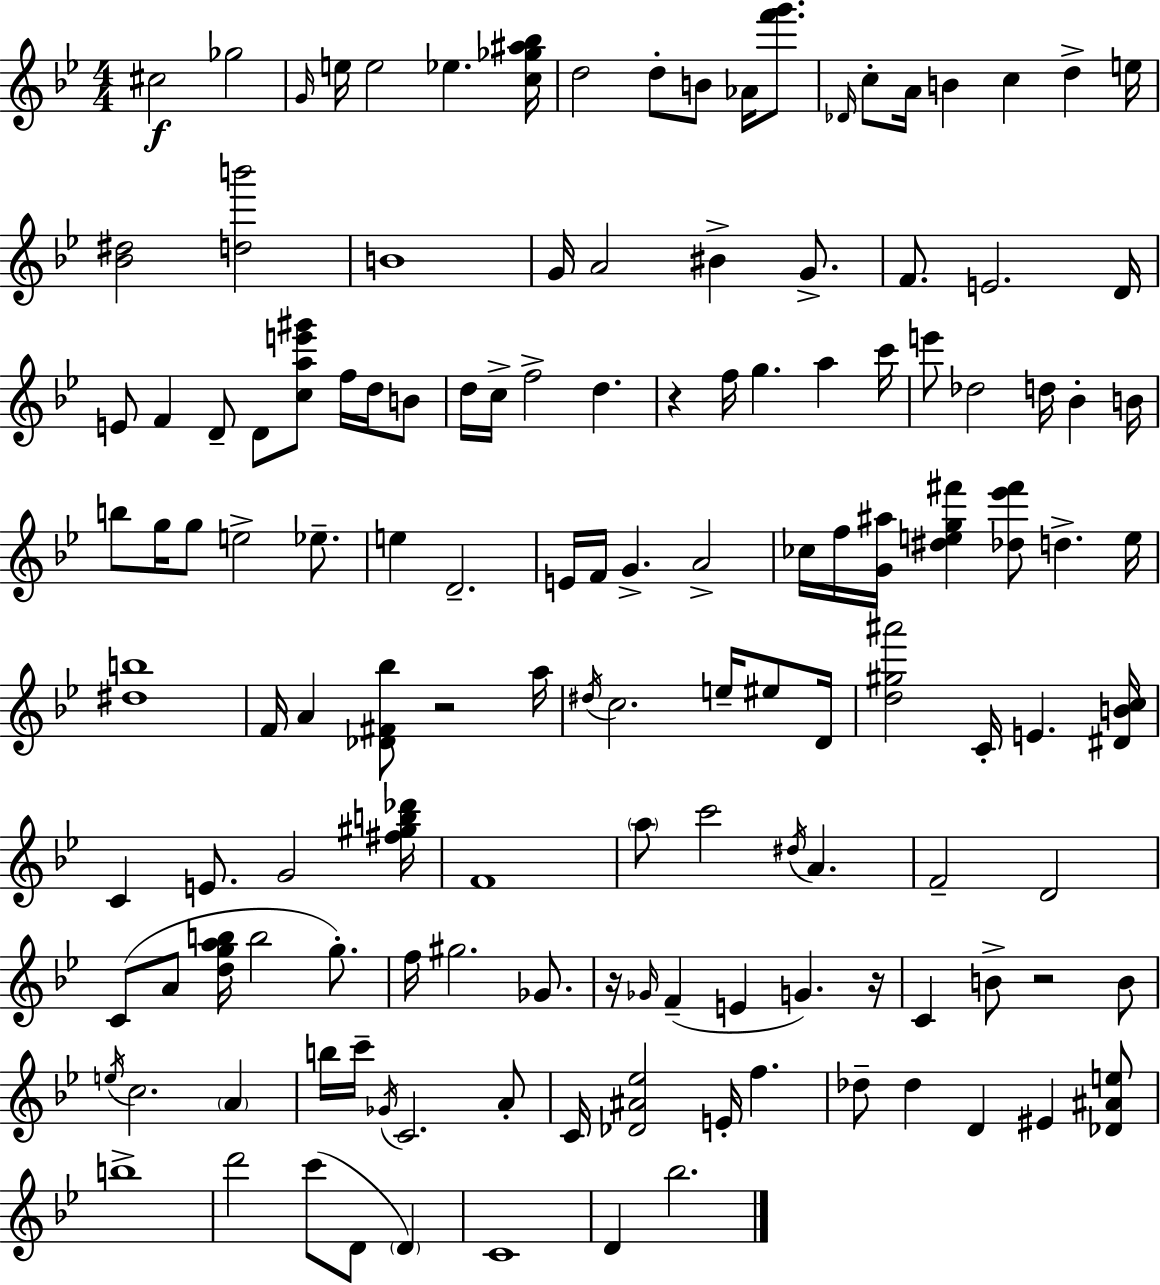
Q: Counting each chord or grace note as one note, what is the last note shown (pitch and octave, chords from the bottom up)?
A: Bb5